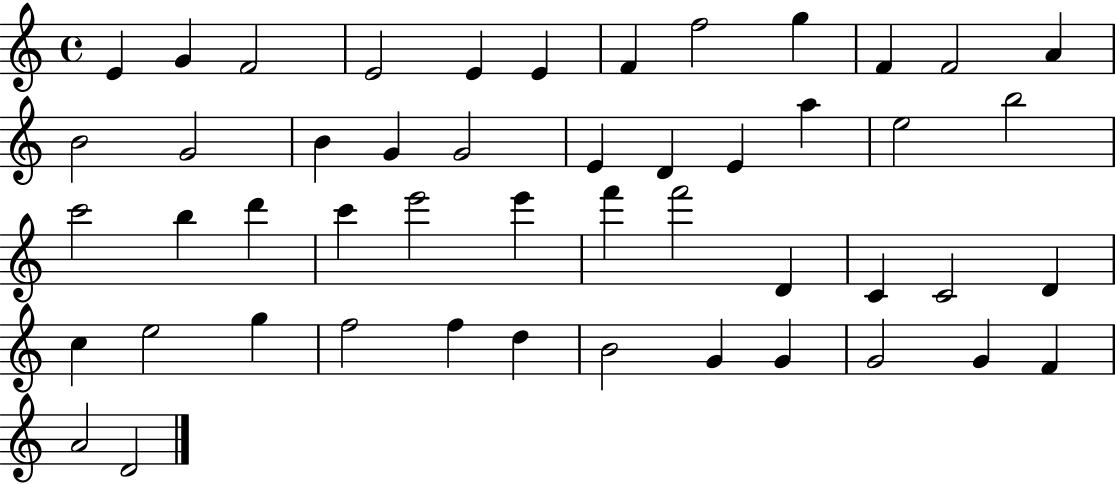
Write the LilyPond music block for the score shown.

{
  \clef treble
  \time 4/4
  \defaultTimeSignature
  \key c \major
  e'4 g'4 f'2 | e'2 e'4 e'4 | f'4 f''2 g''4 | f'4 f'2 a'4 | \break b'2 g'2 | b'4 g'4 g'2 | e'4 d'4 e'4 a''4 | e''2 b''2 | \break c'''2 b''4 d'''4 | c'''4 e'''2 e'''4 | f'''4 f'''2 d'4 | c'4 c'2 d'4 | \break c''4 e''2 g''4 | f''2 f''4 d''4 | b'2 g'4 g'4 | g'2 g'4 f'4 | \break a'2 d'2 | \bar "|."
}